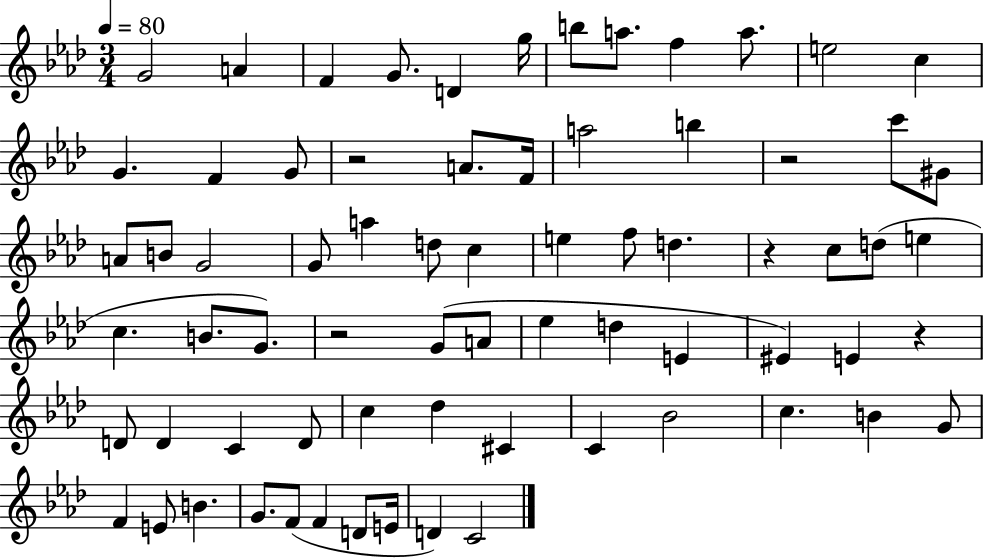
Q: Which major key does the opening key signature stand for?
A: Ab major